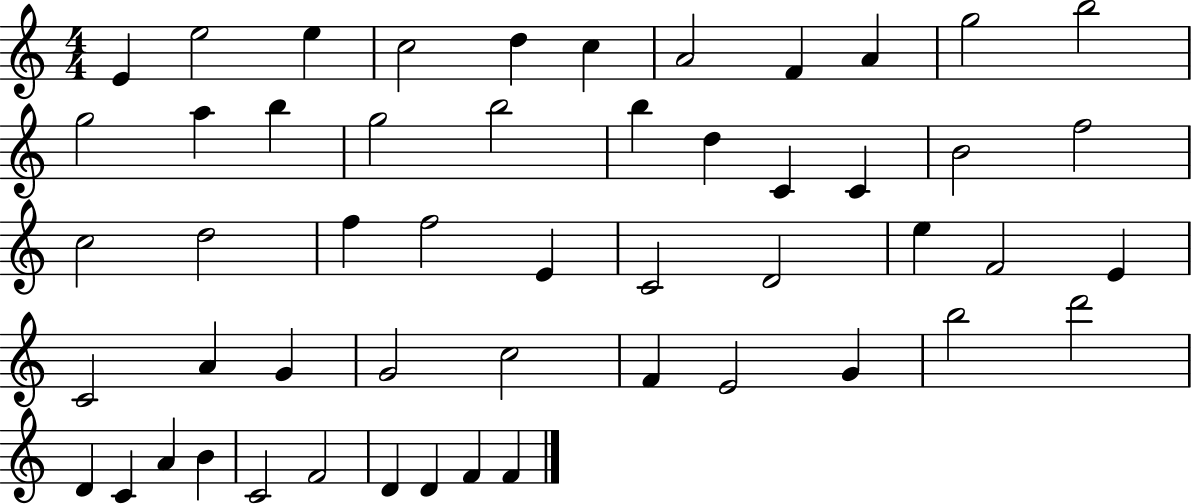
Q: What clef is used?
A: treble